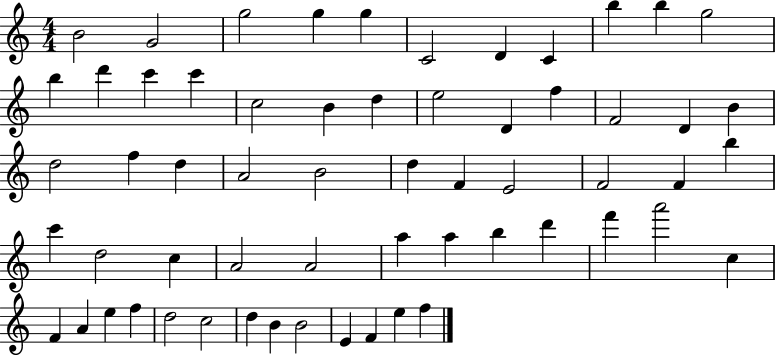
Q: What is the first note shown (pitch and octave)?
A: B4